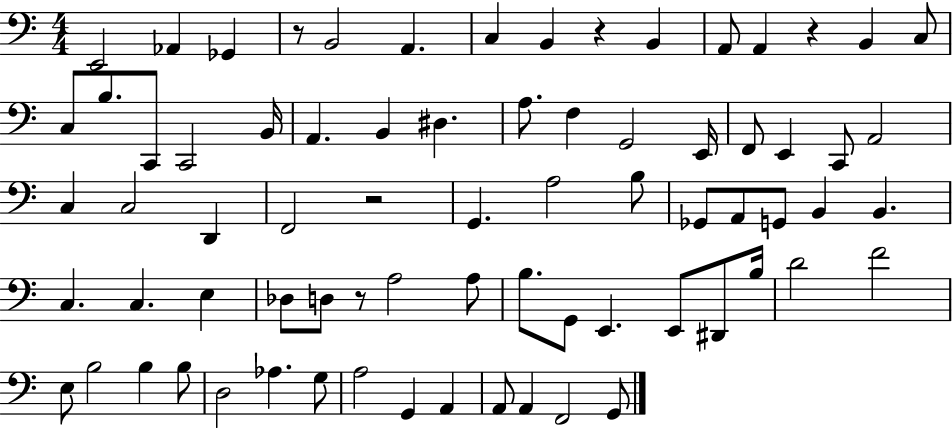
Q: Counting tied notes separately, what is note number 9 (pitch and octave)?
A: A2